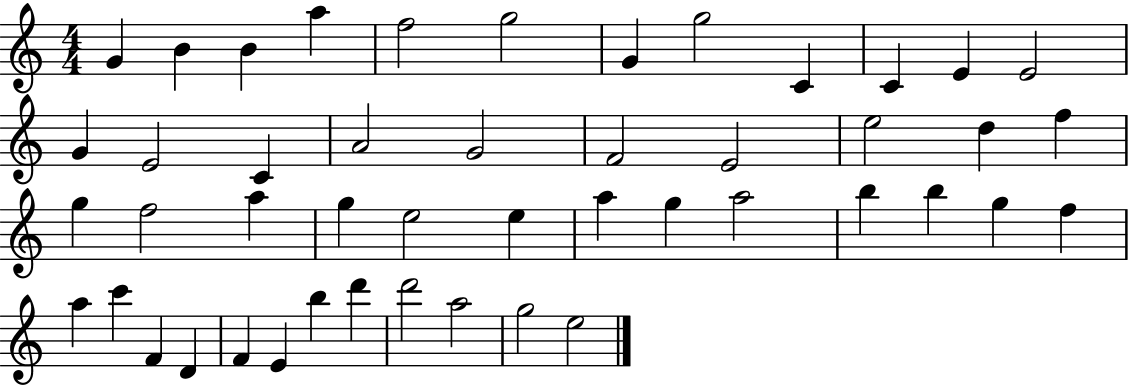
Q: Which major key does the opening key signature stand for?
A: C major